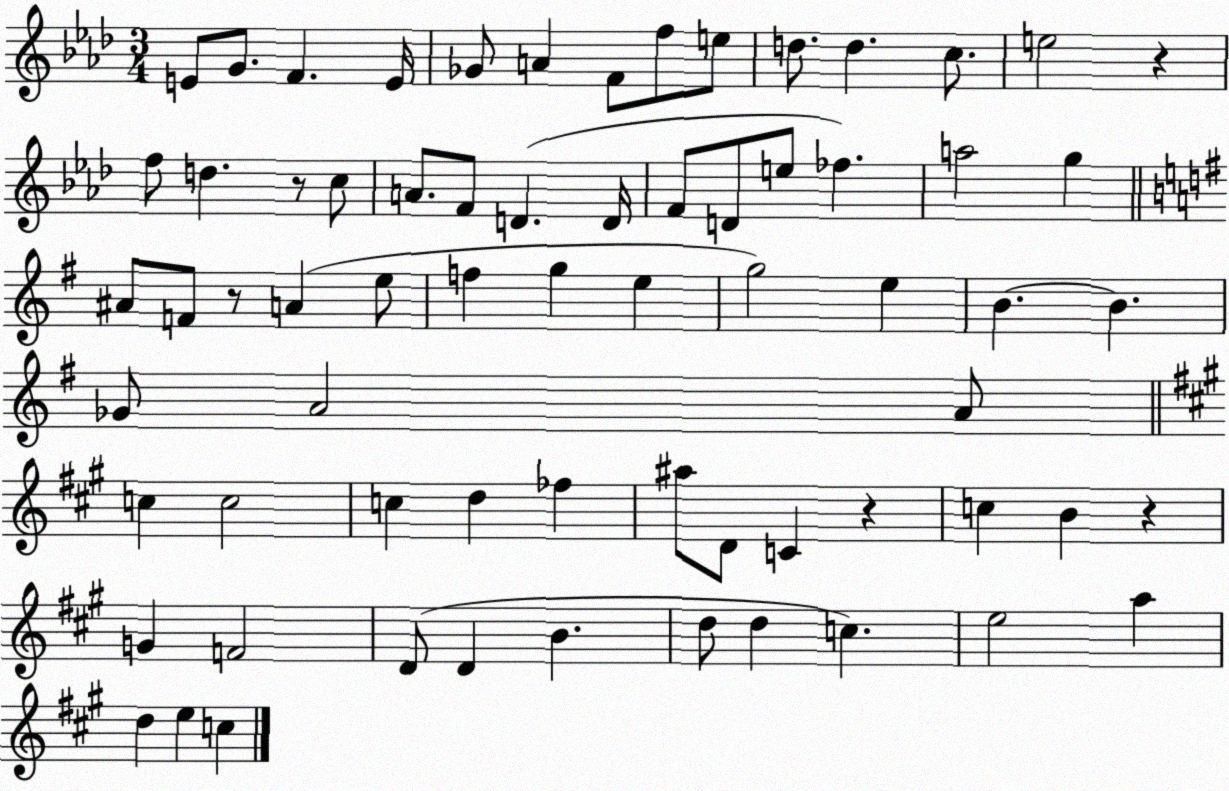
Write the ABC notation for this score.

X:1
T:
M:3/4
L:1/8
K:Ab
=E G3/2 F3 =E/2 | _G =A2 F f =e | =d3/2 =d3 c3/2 | =e4 z2 |
f =d3 z c | =A3/2 F (=D3 =D/2 | F =D =e _f3) | =a4 g2 ||
K:Em
^A =F z (=A2 e | =f2 g2 e2 | g4) e2 | B3- B3 |
_G A4 A ||
K:A
=c2 =c4 | =c2 d2 _f2 | ^a D =C2 z2 | =c2 B2 z2 |
=G2 =F4 | (D D2 B3 | d d2 =c3) | e4 a2 |
d2 e2 =c2 |]